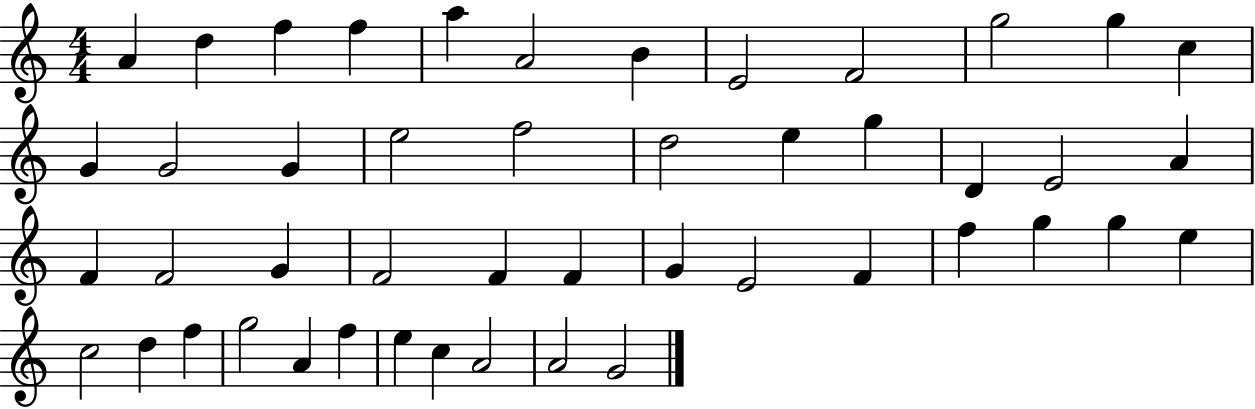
{
  \clef treble
  \numericTimeSignature
  \time 4/4
  \key c \major
  a'4 d''4 f''4 f''4 | a''4 a'2 b'4 | e'2 f'2 | g''2 g''4 c''4 | \break g'4 g'2 g'4 | e''2 f''2 | d''2 e''4 g''4 | d'4 e'2 a'4 | \break f'4 f'2 g'4 | f'2 f'4 f'4 | g'4 e'2 f'4 | f''4 g''4 g''4 e''4 | \break c''2 d''4 f''4 | g''2 a'4 f''4 | e''4 c''4 a'2 | a'2 g'2 | \break \bar "|."
}